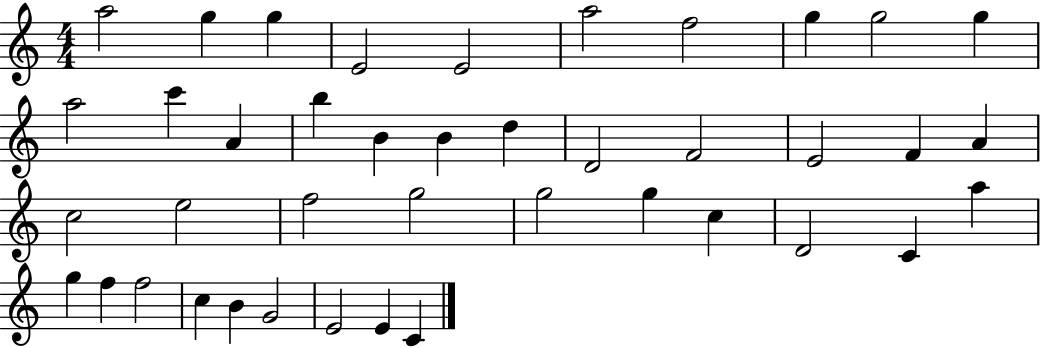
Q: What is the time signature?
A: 4/4